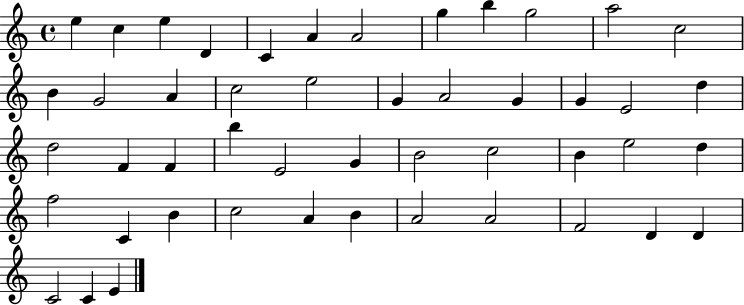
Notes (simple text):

E5/q C5/q E5/q D4/q C4/q A4/q A4/h G5/q B5/q G5/h A5/h C5/h B4/q G4/h A4/q C5/h E5/h G4/q A4/h G4/q G4/q E4/h D5/q D5/h F4/q F4/q B5/q E4/h G4/q B4/h C5/h B4/q E5/h D5/q F5/h C4/q B4/q C5/h A4/q B4/q A4/h A4/h F4/h D4/q D4/q C4/h C4/q E4/q